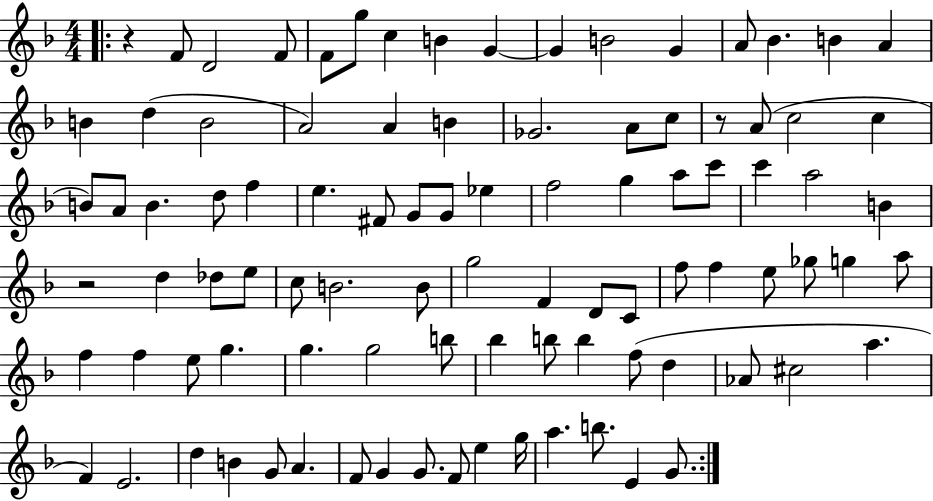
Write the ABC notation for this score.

X:1
T:
M:4/4
L:1/8
K:F
|: z2 F D4 F | F g c2 =B2 G2- | G2 =B4 G2 | A B3 =B2 A2 |
=B2 (d2 =B4 | A4) A2 =B2 | _G6 A c | z (A c4 c2 |
=B) A =B3 d f2 | e3 ^F G G _e2 | f4 g2 a c' | c'2 a4 =B2 |
z4 d2 _d e | c =B6 =B | g4 F2 D C | f f2 e _g =g2 a |
f2 f2 e g3 | g3 g4 =b | b2 =b =b2 (f d2 | _A ^c4 =a3 |
F2) E6 | d2 =B2 G A3 | F G2 G3/2 F e2 g/2 | a3 =b3/2 E2 G3/2 :|